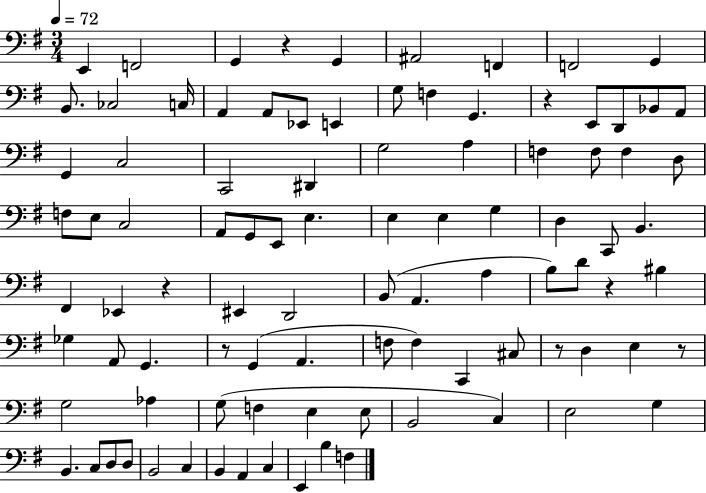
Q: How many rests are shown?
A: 7